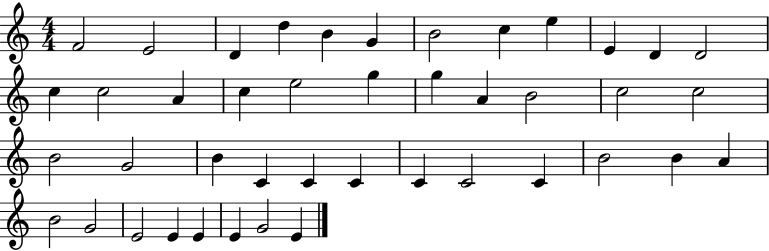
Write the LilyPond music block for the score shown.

{
  \clef treble
  \numericTimeSignature
  \time 4/4
  \key c \major
  f'2 e'2 | d'4 d''4 b'4 g'4 | b'2 c''4 e''4 | e'4 d'4 d'2 | \break c''4 c''2 a'4 | c''4 e''2 g''4 | g''4 a'4 b'2 | c''2 c''2 | \break b'2 g'2 | b'4 c'4 c'4 c'4 | c'4 c'2 c'4 | b'2 b'4 a'4 | \break b'2 g'2 | e'2 e'4 e'4 | e'4 g'2 e'4 | \bar "|."
}